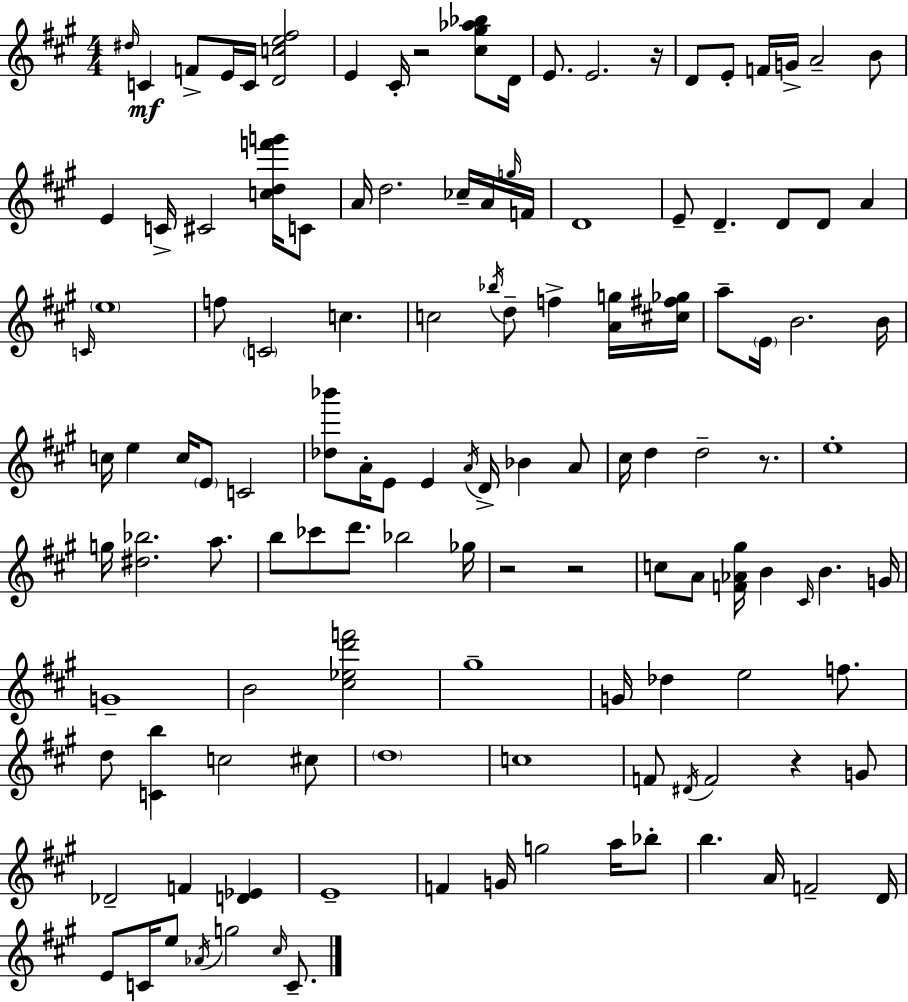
{
  \clef treble
  \numericTimeSignature
  \time 4/4
  \key a \major
  \grace { dis''16 }\mf c'4 f'8-> e'16 c'16 <d' c'' e'' fis''>2 | e'4 cis'16-. r2 <cis'' gis'' aes'' bes''>8 d'16 | e'8. e'2. r16 | d'8 e'8-. f'16 g'16-> a'2-- b'8 | \break e'4 c'16-> cis'2 <c'' d'' f''' g'''>16 c'8 | a'16 d''2. ces''16-- a'16 \grace { g''16 } f'16 | d'1 | e'8-- d'4.-- d'8 d'8 a'4 | \break \grace { c'16 } \parenthesize e''1 | f''8 \parenthesize c'2 c''4. | c''2 \acciaccatura { bes''16 } d''8-- f''4-> <a' g''>16 <cis'' fis'' ges''>16 | a''8-- \parenthesize e'16 b'2. b'16 | \break c''16 e''4 c''16 \parenthesize e'8 c'2 | <des'' bes'''>8 a'16-. e'8 e'4 \acciaccatura { a'16 } d'16-> bes'4 a'8 | cis''16 d''4 d''2-- r8. | e''1-. | \break g''16 <dis'' bes''>2. a''8. | b''8 ces'''8 d'''8. bes''2 ges''16 | r2 r2 | c''8 a'8 <f' aes' gis''>16 b'4 \grace { cis'16 } b'4. g'16 | \break g'1-- | b'2 <cis'' ees'' d''' f'''>2 | gis''1-- | g'16 des''4 e''2 f''8. | \break d''8 <c' b''>4 c''2 cis''8 | \parenthesize d''1 | c''1 | f'8 \acciaccatura { dis'16 } f'2 r4 g'8 | \break des'2-- f'4 <d' ees'>4 | e'1-- | f'4 g'16 g''2 a''16 bes''8-. | b''4. a'16 f'2-- d'16 | \break e'8 c'16 e''8 \acciaccatura { aes'16 } g''2 \grace { cis''16 } c'8.-- | \bar "|."
}